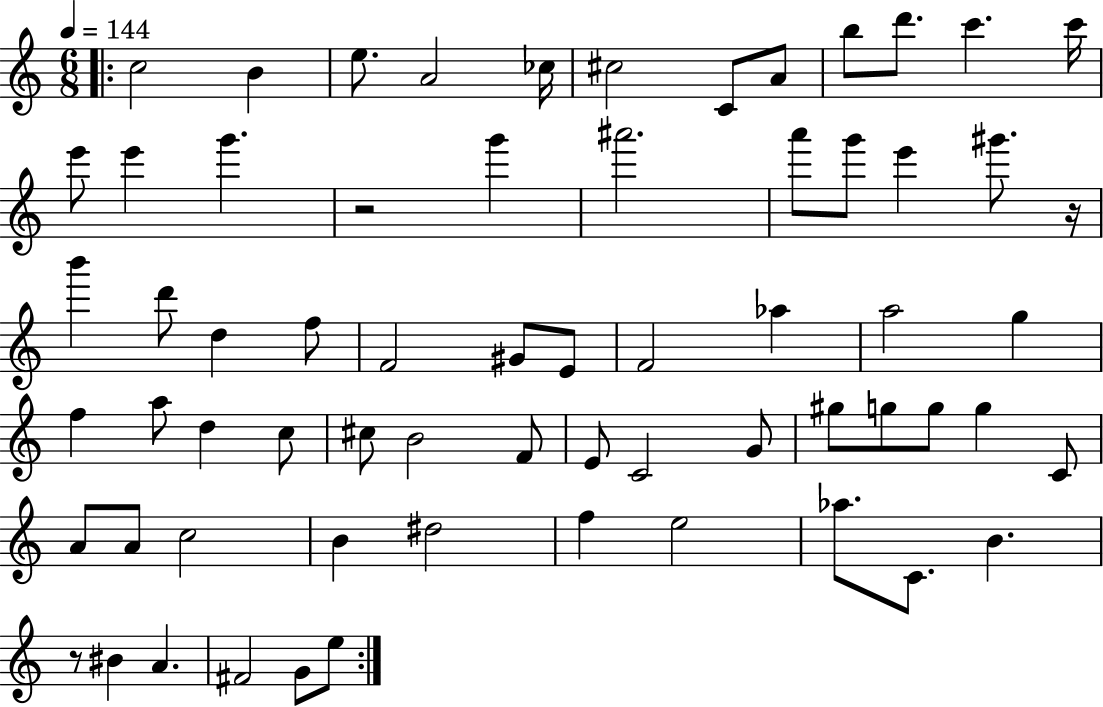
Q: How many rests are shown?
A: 3